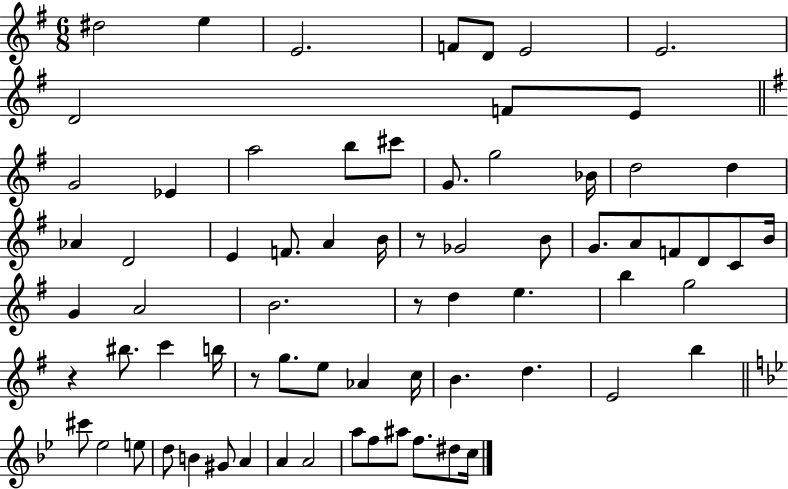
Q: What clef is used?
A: treble